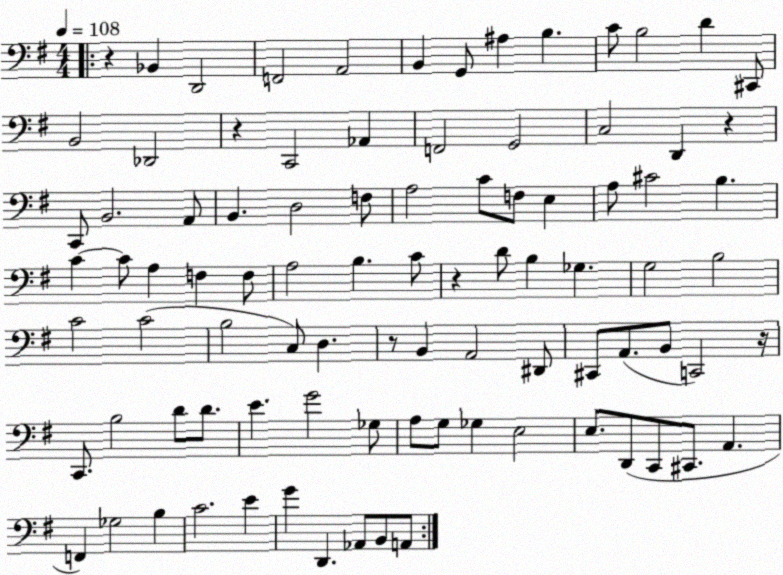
X:1
T:
M:4/4
L:1/8
Q:1/4=108
K:G clef=bass
|: z2 _B,,2 D,,4 | =F,,4 A,,4 | B,,2 G,, ^A,2 B,3 | C B,4 D2 ^C,, |
B,,4 _D,,4 | z2 C,,4 _A,,2 | =F,,4 G,,4 | C,4 D,,2 z2 |
C,, B,,6 A,, | B,,3 D,4 =F, | A,4 C =F, E,2 | A, ^C4 B,3 |
C2- C A,2 =F,2 =F, | A,4 B,3 C | z2 D B,2 _G,3 | G,4 B,4 |
C4 (C4 | B,4 C,) D,3 | z B,,2 A,,4 ^D,, | ^C,, (A,,3/2 B,, =C,,4) z/2 |
C,,3/2 B,4 D D3/2 | E3 G4 _G, | A, G, _G,2 E,4 | E,3/2 (D,, C,, ^C,,3/2 A,,3 |
=F,,2) _G,4 B,2 | C6 E2 | G2 D,,3 _A,, B,, =A,, :|